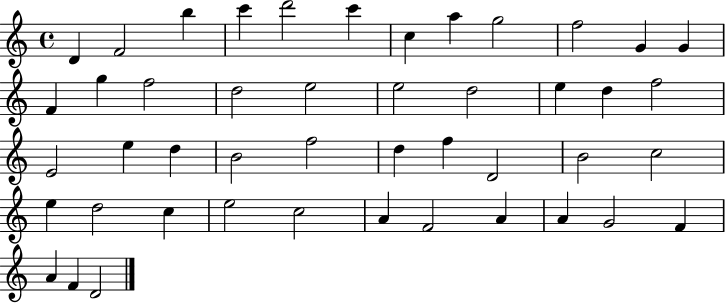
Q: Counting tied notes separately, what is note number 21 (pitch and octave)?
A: D5